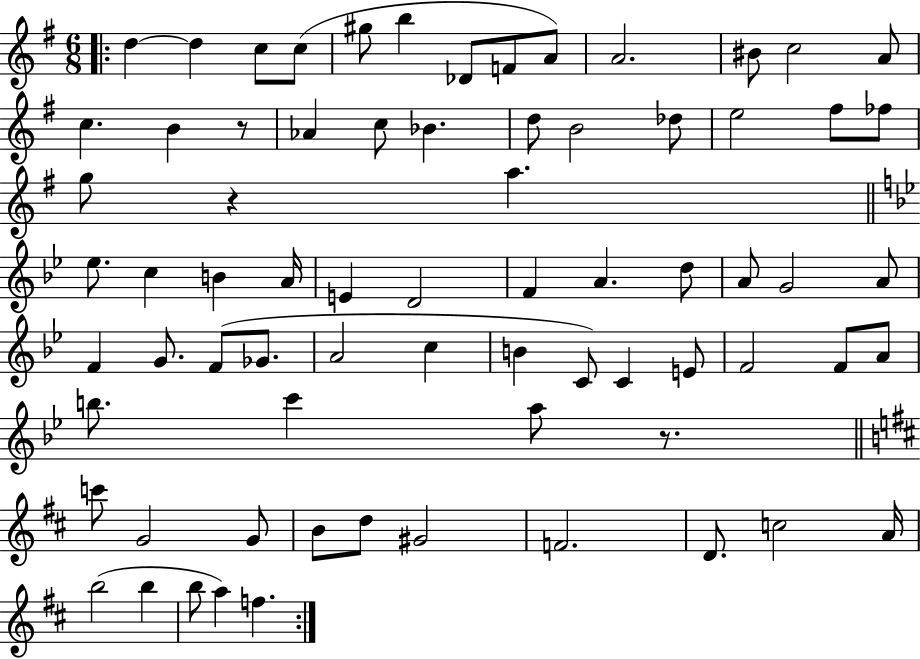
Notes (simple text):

D5/q D5/q C5/e C5/e G#5/e B5/q Db4/e F4/e A4/e A4/h. B#4/e C5/h A4/e C5/q. B4/q R/e Ab4/q C5/e Bb4/q. D5/e B4/h Db5/e E5/h F#5/e Fb5/e G5/e R/q A5/q. Eb5/e. C5/q B4/q A4/s E4/q D4/h F4/q A4/q. D5/e A4/e G4/h A4/e F4/q G4/e. F4/e Gb4/e. A4/h C5/q B4/q C4/e C4/q E4/e F4/h F4/e A4/e B5/e. C6/q A5/e R/e. C6/e G4/h G4/e B4/e D5/e G#4/h F4/h. D4/e. C5/h A4/s B5/h B5/q B5/e A5/q F5/q.